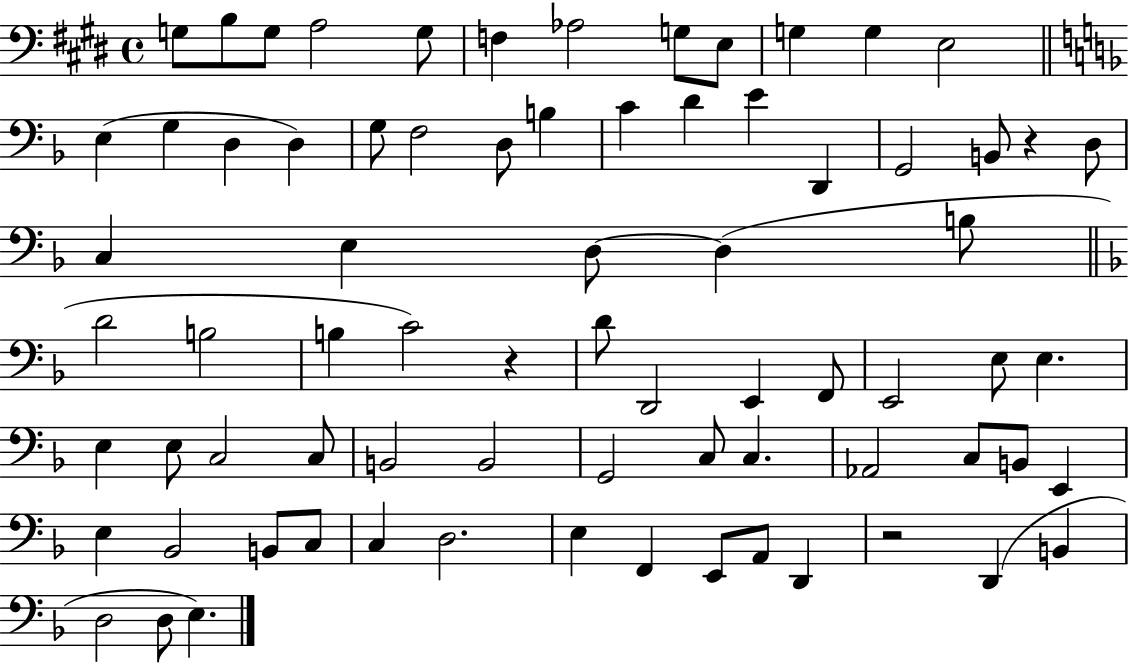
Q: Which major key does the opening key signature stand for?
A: E major